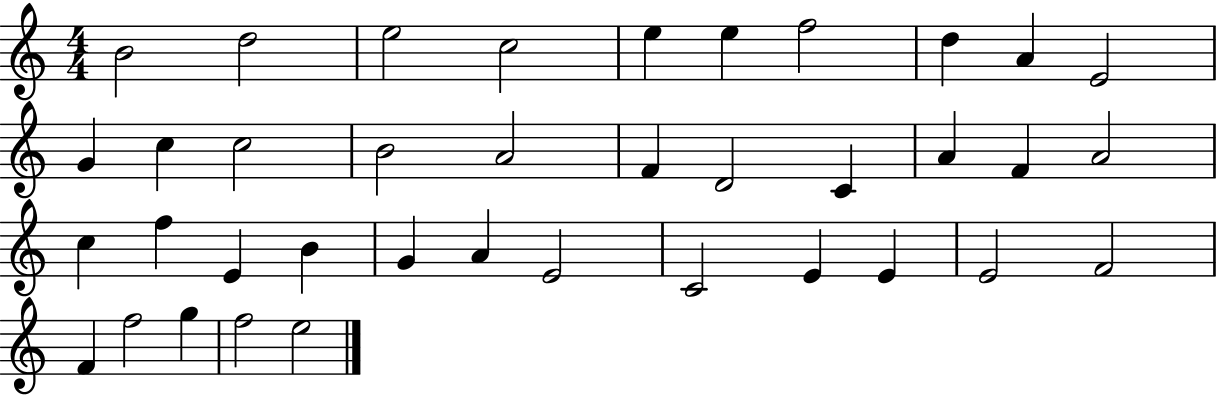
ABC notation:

X:1
T:
M:4/4
L:1/8
K:C
B4 d4 | e4 c4 | e2 e2 f4 | d2 A2 E4 |
G2 c2 c4 | B4 A4 | F2 D4 C2 | A2 F2 A4 |
c2 f2 E2 B2 | G2 A2 E4 | C4 E2 E2 | E4 F4 |
F2 f4 g2 | f4 e4 |]